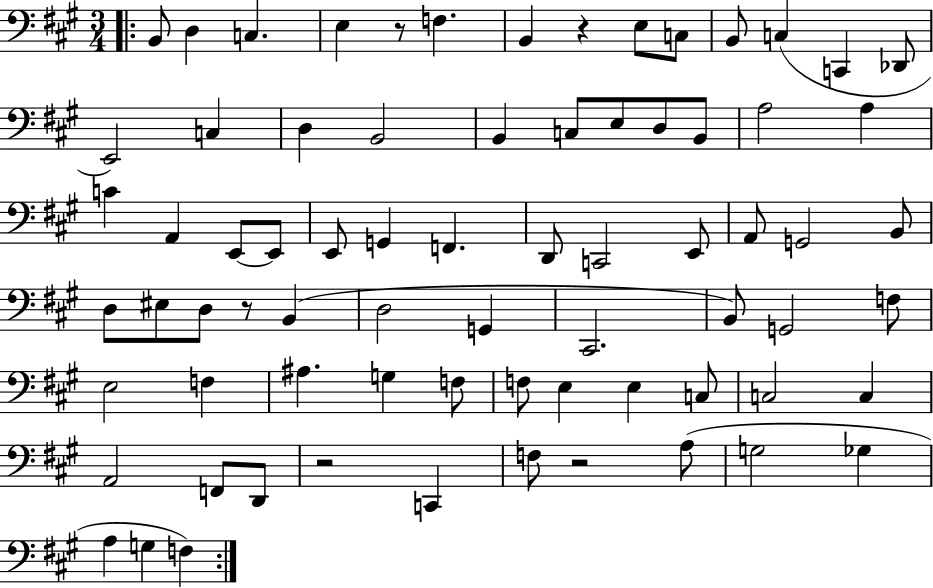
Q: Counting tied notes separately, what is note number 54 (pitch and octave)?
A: E3